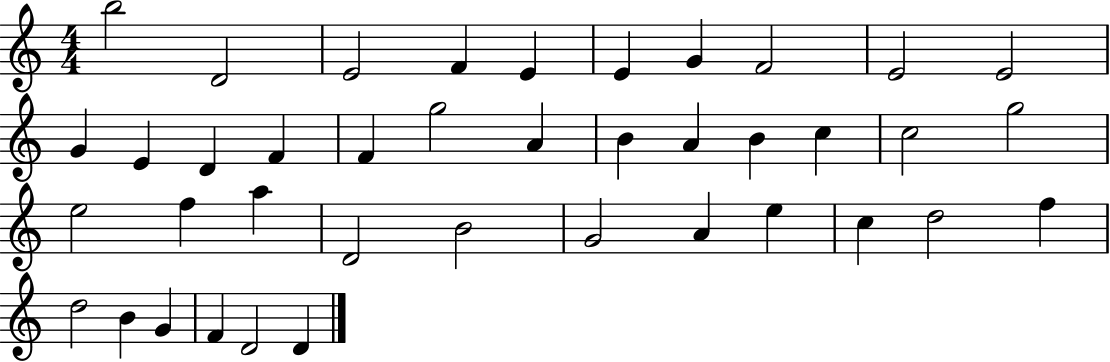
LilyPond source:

{
  \clef treble
  \numericTimeSignature
  \time 4/4
  \key c \major
  b''2 d'2 | e'2 f'4 e'4 | e'4 g'4 f'2 | e'2 e'2 | \break g'4 e'4 d'4 f'4 | f'4 g''2 a'4 | b'4 a'4 b'4 c''4 | c''2 g''2 | \break e''2 f''4 a''4 | d'2 b'2 | g'2 a'4 e''4 | c''4 d''2 f''4 | \break d''2 b'4 g'4 | f'4 d'2 d'4 | \bar "|."
}